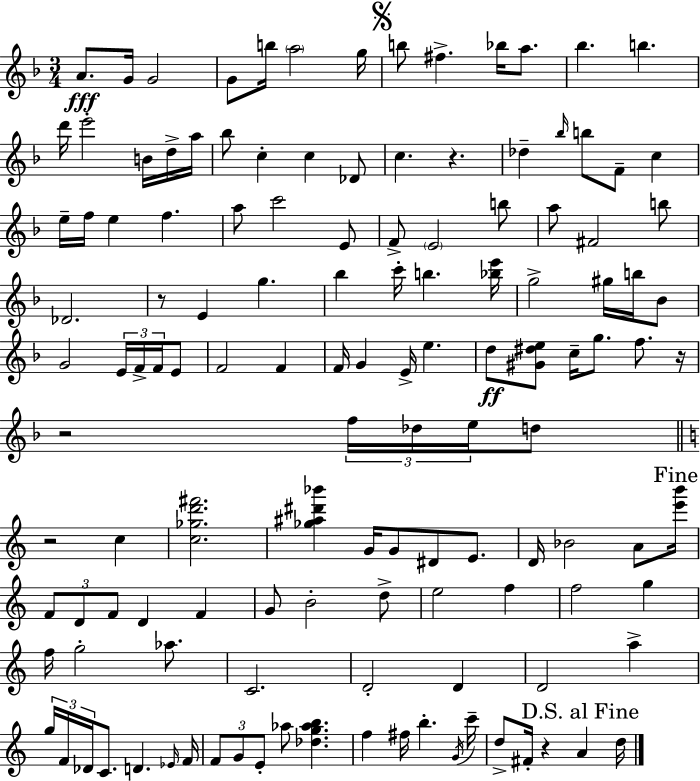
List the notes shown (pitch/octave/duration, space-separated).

A4/e. G4/s G4/h G4/e B5/s A5/h G5/s B5/e F#5/q. Bb5/s A5/e. Bb5/q. B5/q. D6/s E6/h B4/s D5/s A5/s Bb5/e C5/q C5/q Db4/e C5/q. R/q. Db5/q {Bb5/s} B5/e F4/e C5/q E5/s F5/s E5/q F5/q. A5/e C6/h E4/e F4/e E4/h B5/e A5/e F#4/h B5/e Db4/h. R/e E4/q G5/q. Bb5/q C6/s B5/q. [Bb5,E6]/s G5/h G#5/s B5/s Bb4/e G4/h 3(E4/s F4/s F4/s) E4/e F4/h F4/q F4/s G4/q E4/s E5/q. D5/e [G#4,D#5,E5]/e C5/s G5/e. F5/e. R/s R/h 3(F5/s Db5/s E5/s) D5/e R/h C5/q [C5,Gb5,D6,F#6]/h. [Gb5,A#5,D#6,Bb6]/q G4/s G4/e D#4/e E4/e. D4/s Bb4/h A4/e [E6,B6]/s 3(F4/e D4/e F4/e) D4/q F4/q G4/e B4/h D5/e E5/h F5/q F5/h G5/q F5/s G5/h Ab5/e. C4/h. D4/h D4/q D4/h A5/q 3(G5/s F4/s Db4/s) C4/e. D4/q. {Eb4/s} F4/s 3(F4/e G4/e E4/e) Ab5/e [Db5,G5,Ab5,B5]/q. F5/q F#5/s B5/q. {G4/s} C6/s D5/e F#4/s R/q A4/q D5/s